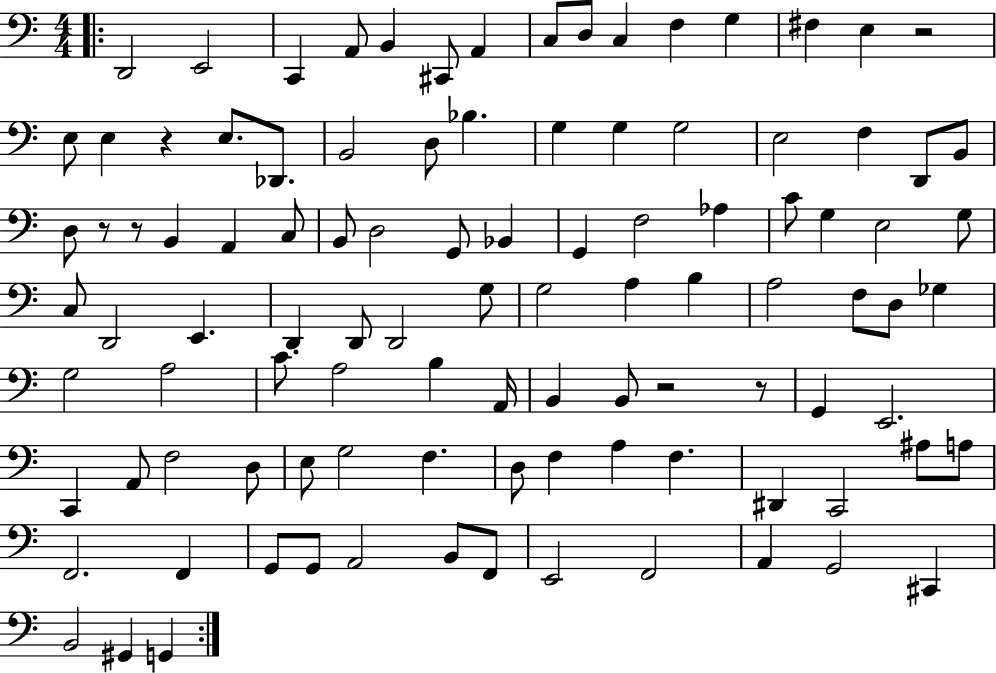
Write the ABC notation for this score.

X:1
T:
M:4/4
L:1/8
K:C clef=bass
|: D,,4 E,,4 | C,,2 A,, B,,2 ^C,, A,,2 | C, D, C,2 F,2 G,2 | ^F,2 E,2 z4 |
E, E,2 z2 E,3/2 _D,,3/2 | B,,4 D, _B,3 | G,2 G,2 G,4 | E,4 F,2 D,, B,, |
D, z z B,,2 A,,2 C, | B,, D,4 G,, _B,,2 | G,,2 F,4 _A,2 | C G,2 E,4 G, |
C, D,,4 E,,3 | D,,2 D,, D,,4 G, | G,4 A,2 B,2 | A,4 F, D, _G,2 |
G,4 A,4 | C3/2 A,4 B,2 A,,/2 | B,,2 B,, z4 z | G,,2 E,,6 |
C,,2 A,, F,4 D, | E, G,4 F,3 | D, F,2 A,2 F,3 | ^D,,2 C,,4 ^A, =A, |
F,,6 F,,2 | G,, G,, A,,4 B,, F,, | E,,4 F,,4 | A,,2 G,,4 ^C,,2 |
B,,4 ^G,,2 =G,,2 :|